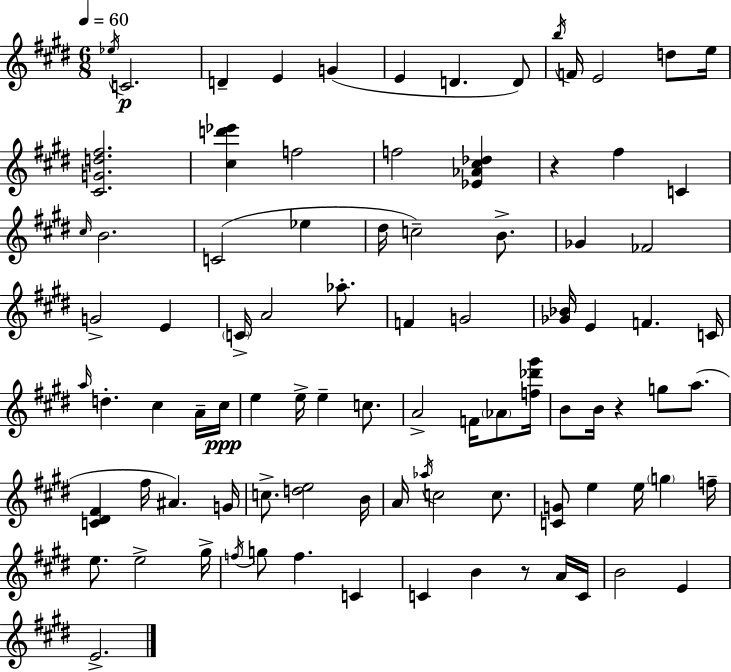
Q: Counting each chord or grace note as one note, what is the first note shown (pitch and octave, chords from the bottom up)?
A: Eb5